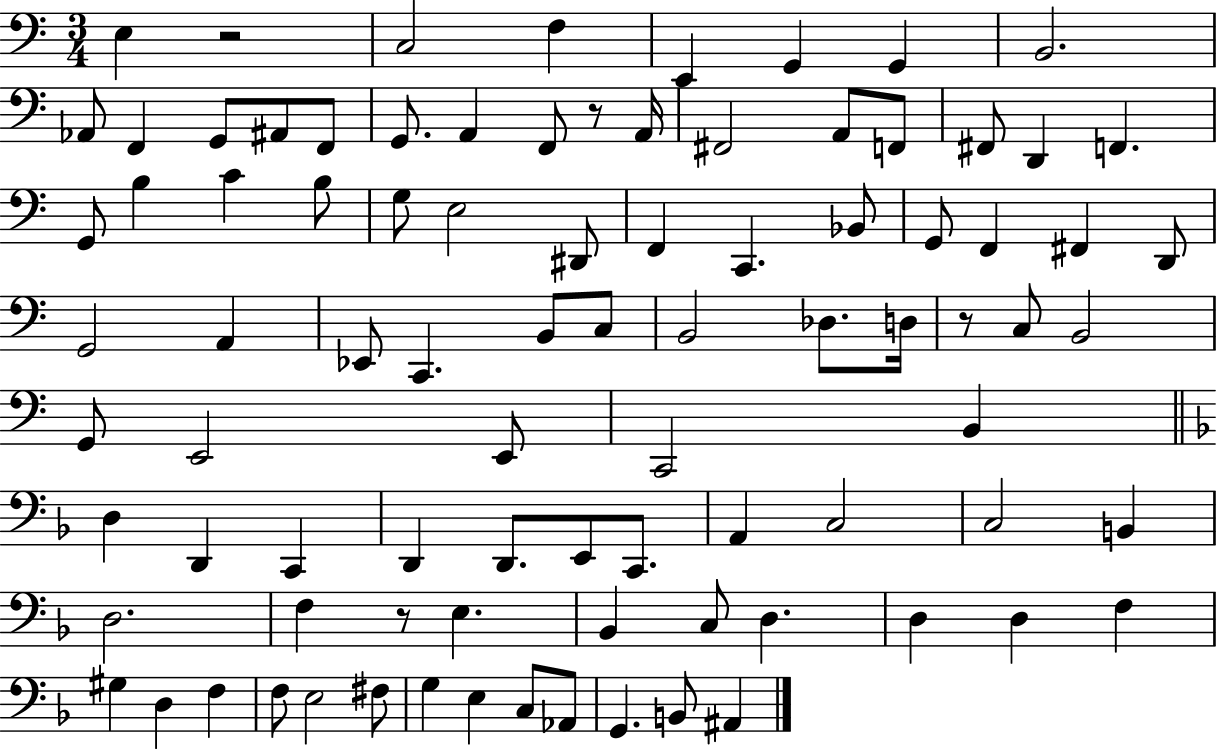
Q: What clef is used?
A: bass